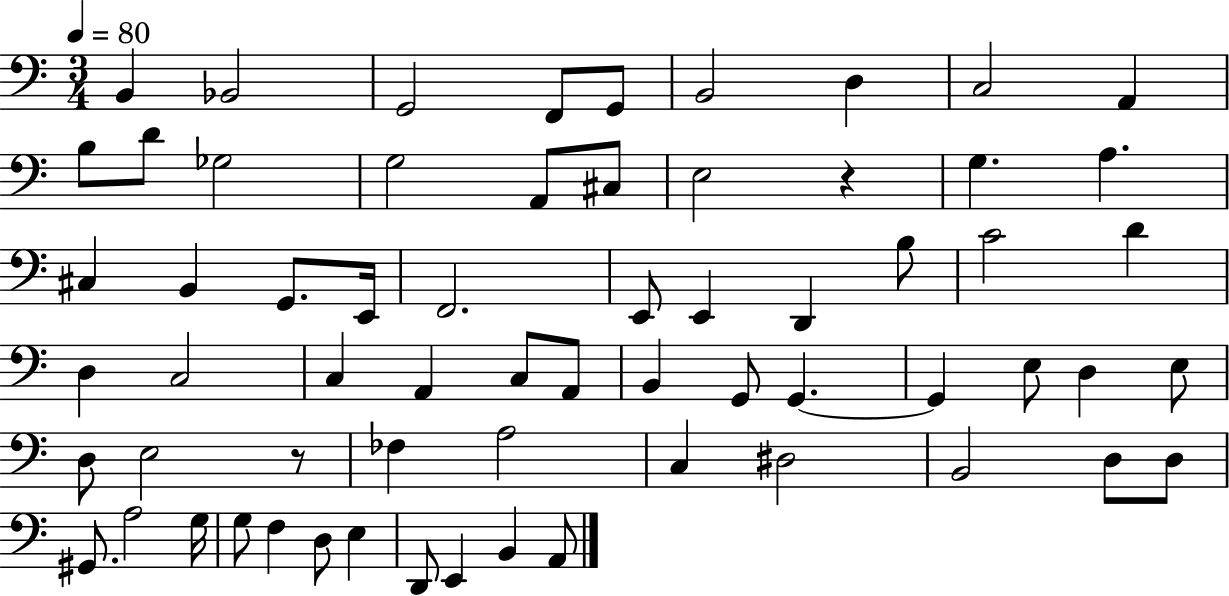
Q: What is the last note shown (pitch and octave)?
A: A2